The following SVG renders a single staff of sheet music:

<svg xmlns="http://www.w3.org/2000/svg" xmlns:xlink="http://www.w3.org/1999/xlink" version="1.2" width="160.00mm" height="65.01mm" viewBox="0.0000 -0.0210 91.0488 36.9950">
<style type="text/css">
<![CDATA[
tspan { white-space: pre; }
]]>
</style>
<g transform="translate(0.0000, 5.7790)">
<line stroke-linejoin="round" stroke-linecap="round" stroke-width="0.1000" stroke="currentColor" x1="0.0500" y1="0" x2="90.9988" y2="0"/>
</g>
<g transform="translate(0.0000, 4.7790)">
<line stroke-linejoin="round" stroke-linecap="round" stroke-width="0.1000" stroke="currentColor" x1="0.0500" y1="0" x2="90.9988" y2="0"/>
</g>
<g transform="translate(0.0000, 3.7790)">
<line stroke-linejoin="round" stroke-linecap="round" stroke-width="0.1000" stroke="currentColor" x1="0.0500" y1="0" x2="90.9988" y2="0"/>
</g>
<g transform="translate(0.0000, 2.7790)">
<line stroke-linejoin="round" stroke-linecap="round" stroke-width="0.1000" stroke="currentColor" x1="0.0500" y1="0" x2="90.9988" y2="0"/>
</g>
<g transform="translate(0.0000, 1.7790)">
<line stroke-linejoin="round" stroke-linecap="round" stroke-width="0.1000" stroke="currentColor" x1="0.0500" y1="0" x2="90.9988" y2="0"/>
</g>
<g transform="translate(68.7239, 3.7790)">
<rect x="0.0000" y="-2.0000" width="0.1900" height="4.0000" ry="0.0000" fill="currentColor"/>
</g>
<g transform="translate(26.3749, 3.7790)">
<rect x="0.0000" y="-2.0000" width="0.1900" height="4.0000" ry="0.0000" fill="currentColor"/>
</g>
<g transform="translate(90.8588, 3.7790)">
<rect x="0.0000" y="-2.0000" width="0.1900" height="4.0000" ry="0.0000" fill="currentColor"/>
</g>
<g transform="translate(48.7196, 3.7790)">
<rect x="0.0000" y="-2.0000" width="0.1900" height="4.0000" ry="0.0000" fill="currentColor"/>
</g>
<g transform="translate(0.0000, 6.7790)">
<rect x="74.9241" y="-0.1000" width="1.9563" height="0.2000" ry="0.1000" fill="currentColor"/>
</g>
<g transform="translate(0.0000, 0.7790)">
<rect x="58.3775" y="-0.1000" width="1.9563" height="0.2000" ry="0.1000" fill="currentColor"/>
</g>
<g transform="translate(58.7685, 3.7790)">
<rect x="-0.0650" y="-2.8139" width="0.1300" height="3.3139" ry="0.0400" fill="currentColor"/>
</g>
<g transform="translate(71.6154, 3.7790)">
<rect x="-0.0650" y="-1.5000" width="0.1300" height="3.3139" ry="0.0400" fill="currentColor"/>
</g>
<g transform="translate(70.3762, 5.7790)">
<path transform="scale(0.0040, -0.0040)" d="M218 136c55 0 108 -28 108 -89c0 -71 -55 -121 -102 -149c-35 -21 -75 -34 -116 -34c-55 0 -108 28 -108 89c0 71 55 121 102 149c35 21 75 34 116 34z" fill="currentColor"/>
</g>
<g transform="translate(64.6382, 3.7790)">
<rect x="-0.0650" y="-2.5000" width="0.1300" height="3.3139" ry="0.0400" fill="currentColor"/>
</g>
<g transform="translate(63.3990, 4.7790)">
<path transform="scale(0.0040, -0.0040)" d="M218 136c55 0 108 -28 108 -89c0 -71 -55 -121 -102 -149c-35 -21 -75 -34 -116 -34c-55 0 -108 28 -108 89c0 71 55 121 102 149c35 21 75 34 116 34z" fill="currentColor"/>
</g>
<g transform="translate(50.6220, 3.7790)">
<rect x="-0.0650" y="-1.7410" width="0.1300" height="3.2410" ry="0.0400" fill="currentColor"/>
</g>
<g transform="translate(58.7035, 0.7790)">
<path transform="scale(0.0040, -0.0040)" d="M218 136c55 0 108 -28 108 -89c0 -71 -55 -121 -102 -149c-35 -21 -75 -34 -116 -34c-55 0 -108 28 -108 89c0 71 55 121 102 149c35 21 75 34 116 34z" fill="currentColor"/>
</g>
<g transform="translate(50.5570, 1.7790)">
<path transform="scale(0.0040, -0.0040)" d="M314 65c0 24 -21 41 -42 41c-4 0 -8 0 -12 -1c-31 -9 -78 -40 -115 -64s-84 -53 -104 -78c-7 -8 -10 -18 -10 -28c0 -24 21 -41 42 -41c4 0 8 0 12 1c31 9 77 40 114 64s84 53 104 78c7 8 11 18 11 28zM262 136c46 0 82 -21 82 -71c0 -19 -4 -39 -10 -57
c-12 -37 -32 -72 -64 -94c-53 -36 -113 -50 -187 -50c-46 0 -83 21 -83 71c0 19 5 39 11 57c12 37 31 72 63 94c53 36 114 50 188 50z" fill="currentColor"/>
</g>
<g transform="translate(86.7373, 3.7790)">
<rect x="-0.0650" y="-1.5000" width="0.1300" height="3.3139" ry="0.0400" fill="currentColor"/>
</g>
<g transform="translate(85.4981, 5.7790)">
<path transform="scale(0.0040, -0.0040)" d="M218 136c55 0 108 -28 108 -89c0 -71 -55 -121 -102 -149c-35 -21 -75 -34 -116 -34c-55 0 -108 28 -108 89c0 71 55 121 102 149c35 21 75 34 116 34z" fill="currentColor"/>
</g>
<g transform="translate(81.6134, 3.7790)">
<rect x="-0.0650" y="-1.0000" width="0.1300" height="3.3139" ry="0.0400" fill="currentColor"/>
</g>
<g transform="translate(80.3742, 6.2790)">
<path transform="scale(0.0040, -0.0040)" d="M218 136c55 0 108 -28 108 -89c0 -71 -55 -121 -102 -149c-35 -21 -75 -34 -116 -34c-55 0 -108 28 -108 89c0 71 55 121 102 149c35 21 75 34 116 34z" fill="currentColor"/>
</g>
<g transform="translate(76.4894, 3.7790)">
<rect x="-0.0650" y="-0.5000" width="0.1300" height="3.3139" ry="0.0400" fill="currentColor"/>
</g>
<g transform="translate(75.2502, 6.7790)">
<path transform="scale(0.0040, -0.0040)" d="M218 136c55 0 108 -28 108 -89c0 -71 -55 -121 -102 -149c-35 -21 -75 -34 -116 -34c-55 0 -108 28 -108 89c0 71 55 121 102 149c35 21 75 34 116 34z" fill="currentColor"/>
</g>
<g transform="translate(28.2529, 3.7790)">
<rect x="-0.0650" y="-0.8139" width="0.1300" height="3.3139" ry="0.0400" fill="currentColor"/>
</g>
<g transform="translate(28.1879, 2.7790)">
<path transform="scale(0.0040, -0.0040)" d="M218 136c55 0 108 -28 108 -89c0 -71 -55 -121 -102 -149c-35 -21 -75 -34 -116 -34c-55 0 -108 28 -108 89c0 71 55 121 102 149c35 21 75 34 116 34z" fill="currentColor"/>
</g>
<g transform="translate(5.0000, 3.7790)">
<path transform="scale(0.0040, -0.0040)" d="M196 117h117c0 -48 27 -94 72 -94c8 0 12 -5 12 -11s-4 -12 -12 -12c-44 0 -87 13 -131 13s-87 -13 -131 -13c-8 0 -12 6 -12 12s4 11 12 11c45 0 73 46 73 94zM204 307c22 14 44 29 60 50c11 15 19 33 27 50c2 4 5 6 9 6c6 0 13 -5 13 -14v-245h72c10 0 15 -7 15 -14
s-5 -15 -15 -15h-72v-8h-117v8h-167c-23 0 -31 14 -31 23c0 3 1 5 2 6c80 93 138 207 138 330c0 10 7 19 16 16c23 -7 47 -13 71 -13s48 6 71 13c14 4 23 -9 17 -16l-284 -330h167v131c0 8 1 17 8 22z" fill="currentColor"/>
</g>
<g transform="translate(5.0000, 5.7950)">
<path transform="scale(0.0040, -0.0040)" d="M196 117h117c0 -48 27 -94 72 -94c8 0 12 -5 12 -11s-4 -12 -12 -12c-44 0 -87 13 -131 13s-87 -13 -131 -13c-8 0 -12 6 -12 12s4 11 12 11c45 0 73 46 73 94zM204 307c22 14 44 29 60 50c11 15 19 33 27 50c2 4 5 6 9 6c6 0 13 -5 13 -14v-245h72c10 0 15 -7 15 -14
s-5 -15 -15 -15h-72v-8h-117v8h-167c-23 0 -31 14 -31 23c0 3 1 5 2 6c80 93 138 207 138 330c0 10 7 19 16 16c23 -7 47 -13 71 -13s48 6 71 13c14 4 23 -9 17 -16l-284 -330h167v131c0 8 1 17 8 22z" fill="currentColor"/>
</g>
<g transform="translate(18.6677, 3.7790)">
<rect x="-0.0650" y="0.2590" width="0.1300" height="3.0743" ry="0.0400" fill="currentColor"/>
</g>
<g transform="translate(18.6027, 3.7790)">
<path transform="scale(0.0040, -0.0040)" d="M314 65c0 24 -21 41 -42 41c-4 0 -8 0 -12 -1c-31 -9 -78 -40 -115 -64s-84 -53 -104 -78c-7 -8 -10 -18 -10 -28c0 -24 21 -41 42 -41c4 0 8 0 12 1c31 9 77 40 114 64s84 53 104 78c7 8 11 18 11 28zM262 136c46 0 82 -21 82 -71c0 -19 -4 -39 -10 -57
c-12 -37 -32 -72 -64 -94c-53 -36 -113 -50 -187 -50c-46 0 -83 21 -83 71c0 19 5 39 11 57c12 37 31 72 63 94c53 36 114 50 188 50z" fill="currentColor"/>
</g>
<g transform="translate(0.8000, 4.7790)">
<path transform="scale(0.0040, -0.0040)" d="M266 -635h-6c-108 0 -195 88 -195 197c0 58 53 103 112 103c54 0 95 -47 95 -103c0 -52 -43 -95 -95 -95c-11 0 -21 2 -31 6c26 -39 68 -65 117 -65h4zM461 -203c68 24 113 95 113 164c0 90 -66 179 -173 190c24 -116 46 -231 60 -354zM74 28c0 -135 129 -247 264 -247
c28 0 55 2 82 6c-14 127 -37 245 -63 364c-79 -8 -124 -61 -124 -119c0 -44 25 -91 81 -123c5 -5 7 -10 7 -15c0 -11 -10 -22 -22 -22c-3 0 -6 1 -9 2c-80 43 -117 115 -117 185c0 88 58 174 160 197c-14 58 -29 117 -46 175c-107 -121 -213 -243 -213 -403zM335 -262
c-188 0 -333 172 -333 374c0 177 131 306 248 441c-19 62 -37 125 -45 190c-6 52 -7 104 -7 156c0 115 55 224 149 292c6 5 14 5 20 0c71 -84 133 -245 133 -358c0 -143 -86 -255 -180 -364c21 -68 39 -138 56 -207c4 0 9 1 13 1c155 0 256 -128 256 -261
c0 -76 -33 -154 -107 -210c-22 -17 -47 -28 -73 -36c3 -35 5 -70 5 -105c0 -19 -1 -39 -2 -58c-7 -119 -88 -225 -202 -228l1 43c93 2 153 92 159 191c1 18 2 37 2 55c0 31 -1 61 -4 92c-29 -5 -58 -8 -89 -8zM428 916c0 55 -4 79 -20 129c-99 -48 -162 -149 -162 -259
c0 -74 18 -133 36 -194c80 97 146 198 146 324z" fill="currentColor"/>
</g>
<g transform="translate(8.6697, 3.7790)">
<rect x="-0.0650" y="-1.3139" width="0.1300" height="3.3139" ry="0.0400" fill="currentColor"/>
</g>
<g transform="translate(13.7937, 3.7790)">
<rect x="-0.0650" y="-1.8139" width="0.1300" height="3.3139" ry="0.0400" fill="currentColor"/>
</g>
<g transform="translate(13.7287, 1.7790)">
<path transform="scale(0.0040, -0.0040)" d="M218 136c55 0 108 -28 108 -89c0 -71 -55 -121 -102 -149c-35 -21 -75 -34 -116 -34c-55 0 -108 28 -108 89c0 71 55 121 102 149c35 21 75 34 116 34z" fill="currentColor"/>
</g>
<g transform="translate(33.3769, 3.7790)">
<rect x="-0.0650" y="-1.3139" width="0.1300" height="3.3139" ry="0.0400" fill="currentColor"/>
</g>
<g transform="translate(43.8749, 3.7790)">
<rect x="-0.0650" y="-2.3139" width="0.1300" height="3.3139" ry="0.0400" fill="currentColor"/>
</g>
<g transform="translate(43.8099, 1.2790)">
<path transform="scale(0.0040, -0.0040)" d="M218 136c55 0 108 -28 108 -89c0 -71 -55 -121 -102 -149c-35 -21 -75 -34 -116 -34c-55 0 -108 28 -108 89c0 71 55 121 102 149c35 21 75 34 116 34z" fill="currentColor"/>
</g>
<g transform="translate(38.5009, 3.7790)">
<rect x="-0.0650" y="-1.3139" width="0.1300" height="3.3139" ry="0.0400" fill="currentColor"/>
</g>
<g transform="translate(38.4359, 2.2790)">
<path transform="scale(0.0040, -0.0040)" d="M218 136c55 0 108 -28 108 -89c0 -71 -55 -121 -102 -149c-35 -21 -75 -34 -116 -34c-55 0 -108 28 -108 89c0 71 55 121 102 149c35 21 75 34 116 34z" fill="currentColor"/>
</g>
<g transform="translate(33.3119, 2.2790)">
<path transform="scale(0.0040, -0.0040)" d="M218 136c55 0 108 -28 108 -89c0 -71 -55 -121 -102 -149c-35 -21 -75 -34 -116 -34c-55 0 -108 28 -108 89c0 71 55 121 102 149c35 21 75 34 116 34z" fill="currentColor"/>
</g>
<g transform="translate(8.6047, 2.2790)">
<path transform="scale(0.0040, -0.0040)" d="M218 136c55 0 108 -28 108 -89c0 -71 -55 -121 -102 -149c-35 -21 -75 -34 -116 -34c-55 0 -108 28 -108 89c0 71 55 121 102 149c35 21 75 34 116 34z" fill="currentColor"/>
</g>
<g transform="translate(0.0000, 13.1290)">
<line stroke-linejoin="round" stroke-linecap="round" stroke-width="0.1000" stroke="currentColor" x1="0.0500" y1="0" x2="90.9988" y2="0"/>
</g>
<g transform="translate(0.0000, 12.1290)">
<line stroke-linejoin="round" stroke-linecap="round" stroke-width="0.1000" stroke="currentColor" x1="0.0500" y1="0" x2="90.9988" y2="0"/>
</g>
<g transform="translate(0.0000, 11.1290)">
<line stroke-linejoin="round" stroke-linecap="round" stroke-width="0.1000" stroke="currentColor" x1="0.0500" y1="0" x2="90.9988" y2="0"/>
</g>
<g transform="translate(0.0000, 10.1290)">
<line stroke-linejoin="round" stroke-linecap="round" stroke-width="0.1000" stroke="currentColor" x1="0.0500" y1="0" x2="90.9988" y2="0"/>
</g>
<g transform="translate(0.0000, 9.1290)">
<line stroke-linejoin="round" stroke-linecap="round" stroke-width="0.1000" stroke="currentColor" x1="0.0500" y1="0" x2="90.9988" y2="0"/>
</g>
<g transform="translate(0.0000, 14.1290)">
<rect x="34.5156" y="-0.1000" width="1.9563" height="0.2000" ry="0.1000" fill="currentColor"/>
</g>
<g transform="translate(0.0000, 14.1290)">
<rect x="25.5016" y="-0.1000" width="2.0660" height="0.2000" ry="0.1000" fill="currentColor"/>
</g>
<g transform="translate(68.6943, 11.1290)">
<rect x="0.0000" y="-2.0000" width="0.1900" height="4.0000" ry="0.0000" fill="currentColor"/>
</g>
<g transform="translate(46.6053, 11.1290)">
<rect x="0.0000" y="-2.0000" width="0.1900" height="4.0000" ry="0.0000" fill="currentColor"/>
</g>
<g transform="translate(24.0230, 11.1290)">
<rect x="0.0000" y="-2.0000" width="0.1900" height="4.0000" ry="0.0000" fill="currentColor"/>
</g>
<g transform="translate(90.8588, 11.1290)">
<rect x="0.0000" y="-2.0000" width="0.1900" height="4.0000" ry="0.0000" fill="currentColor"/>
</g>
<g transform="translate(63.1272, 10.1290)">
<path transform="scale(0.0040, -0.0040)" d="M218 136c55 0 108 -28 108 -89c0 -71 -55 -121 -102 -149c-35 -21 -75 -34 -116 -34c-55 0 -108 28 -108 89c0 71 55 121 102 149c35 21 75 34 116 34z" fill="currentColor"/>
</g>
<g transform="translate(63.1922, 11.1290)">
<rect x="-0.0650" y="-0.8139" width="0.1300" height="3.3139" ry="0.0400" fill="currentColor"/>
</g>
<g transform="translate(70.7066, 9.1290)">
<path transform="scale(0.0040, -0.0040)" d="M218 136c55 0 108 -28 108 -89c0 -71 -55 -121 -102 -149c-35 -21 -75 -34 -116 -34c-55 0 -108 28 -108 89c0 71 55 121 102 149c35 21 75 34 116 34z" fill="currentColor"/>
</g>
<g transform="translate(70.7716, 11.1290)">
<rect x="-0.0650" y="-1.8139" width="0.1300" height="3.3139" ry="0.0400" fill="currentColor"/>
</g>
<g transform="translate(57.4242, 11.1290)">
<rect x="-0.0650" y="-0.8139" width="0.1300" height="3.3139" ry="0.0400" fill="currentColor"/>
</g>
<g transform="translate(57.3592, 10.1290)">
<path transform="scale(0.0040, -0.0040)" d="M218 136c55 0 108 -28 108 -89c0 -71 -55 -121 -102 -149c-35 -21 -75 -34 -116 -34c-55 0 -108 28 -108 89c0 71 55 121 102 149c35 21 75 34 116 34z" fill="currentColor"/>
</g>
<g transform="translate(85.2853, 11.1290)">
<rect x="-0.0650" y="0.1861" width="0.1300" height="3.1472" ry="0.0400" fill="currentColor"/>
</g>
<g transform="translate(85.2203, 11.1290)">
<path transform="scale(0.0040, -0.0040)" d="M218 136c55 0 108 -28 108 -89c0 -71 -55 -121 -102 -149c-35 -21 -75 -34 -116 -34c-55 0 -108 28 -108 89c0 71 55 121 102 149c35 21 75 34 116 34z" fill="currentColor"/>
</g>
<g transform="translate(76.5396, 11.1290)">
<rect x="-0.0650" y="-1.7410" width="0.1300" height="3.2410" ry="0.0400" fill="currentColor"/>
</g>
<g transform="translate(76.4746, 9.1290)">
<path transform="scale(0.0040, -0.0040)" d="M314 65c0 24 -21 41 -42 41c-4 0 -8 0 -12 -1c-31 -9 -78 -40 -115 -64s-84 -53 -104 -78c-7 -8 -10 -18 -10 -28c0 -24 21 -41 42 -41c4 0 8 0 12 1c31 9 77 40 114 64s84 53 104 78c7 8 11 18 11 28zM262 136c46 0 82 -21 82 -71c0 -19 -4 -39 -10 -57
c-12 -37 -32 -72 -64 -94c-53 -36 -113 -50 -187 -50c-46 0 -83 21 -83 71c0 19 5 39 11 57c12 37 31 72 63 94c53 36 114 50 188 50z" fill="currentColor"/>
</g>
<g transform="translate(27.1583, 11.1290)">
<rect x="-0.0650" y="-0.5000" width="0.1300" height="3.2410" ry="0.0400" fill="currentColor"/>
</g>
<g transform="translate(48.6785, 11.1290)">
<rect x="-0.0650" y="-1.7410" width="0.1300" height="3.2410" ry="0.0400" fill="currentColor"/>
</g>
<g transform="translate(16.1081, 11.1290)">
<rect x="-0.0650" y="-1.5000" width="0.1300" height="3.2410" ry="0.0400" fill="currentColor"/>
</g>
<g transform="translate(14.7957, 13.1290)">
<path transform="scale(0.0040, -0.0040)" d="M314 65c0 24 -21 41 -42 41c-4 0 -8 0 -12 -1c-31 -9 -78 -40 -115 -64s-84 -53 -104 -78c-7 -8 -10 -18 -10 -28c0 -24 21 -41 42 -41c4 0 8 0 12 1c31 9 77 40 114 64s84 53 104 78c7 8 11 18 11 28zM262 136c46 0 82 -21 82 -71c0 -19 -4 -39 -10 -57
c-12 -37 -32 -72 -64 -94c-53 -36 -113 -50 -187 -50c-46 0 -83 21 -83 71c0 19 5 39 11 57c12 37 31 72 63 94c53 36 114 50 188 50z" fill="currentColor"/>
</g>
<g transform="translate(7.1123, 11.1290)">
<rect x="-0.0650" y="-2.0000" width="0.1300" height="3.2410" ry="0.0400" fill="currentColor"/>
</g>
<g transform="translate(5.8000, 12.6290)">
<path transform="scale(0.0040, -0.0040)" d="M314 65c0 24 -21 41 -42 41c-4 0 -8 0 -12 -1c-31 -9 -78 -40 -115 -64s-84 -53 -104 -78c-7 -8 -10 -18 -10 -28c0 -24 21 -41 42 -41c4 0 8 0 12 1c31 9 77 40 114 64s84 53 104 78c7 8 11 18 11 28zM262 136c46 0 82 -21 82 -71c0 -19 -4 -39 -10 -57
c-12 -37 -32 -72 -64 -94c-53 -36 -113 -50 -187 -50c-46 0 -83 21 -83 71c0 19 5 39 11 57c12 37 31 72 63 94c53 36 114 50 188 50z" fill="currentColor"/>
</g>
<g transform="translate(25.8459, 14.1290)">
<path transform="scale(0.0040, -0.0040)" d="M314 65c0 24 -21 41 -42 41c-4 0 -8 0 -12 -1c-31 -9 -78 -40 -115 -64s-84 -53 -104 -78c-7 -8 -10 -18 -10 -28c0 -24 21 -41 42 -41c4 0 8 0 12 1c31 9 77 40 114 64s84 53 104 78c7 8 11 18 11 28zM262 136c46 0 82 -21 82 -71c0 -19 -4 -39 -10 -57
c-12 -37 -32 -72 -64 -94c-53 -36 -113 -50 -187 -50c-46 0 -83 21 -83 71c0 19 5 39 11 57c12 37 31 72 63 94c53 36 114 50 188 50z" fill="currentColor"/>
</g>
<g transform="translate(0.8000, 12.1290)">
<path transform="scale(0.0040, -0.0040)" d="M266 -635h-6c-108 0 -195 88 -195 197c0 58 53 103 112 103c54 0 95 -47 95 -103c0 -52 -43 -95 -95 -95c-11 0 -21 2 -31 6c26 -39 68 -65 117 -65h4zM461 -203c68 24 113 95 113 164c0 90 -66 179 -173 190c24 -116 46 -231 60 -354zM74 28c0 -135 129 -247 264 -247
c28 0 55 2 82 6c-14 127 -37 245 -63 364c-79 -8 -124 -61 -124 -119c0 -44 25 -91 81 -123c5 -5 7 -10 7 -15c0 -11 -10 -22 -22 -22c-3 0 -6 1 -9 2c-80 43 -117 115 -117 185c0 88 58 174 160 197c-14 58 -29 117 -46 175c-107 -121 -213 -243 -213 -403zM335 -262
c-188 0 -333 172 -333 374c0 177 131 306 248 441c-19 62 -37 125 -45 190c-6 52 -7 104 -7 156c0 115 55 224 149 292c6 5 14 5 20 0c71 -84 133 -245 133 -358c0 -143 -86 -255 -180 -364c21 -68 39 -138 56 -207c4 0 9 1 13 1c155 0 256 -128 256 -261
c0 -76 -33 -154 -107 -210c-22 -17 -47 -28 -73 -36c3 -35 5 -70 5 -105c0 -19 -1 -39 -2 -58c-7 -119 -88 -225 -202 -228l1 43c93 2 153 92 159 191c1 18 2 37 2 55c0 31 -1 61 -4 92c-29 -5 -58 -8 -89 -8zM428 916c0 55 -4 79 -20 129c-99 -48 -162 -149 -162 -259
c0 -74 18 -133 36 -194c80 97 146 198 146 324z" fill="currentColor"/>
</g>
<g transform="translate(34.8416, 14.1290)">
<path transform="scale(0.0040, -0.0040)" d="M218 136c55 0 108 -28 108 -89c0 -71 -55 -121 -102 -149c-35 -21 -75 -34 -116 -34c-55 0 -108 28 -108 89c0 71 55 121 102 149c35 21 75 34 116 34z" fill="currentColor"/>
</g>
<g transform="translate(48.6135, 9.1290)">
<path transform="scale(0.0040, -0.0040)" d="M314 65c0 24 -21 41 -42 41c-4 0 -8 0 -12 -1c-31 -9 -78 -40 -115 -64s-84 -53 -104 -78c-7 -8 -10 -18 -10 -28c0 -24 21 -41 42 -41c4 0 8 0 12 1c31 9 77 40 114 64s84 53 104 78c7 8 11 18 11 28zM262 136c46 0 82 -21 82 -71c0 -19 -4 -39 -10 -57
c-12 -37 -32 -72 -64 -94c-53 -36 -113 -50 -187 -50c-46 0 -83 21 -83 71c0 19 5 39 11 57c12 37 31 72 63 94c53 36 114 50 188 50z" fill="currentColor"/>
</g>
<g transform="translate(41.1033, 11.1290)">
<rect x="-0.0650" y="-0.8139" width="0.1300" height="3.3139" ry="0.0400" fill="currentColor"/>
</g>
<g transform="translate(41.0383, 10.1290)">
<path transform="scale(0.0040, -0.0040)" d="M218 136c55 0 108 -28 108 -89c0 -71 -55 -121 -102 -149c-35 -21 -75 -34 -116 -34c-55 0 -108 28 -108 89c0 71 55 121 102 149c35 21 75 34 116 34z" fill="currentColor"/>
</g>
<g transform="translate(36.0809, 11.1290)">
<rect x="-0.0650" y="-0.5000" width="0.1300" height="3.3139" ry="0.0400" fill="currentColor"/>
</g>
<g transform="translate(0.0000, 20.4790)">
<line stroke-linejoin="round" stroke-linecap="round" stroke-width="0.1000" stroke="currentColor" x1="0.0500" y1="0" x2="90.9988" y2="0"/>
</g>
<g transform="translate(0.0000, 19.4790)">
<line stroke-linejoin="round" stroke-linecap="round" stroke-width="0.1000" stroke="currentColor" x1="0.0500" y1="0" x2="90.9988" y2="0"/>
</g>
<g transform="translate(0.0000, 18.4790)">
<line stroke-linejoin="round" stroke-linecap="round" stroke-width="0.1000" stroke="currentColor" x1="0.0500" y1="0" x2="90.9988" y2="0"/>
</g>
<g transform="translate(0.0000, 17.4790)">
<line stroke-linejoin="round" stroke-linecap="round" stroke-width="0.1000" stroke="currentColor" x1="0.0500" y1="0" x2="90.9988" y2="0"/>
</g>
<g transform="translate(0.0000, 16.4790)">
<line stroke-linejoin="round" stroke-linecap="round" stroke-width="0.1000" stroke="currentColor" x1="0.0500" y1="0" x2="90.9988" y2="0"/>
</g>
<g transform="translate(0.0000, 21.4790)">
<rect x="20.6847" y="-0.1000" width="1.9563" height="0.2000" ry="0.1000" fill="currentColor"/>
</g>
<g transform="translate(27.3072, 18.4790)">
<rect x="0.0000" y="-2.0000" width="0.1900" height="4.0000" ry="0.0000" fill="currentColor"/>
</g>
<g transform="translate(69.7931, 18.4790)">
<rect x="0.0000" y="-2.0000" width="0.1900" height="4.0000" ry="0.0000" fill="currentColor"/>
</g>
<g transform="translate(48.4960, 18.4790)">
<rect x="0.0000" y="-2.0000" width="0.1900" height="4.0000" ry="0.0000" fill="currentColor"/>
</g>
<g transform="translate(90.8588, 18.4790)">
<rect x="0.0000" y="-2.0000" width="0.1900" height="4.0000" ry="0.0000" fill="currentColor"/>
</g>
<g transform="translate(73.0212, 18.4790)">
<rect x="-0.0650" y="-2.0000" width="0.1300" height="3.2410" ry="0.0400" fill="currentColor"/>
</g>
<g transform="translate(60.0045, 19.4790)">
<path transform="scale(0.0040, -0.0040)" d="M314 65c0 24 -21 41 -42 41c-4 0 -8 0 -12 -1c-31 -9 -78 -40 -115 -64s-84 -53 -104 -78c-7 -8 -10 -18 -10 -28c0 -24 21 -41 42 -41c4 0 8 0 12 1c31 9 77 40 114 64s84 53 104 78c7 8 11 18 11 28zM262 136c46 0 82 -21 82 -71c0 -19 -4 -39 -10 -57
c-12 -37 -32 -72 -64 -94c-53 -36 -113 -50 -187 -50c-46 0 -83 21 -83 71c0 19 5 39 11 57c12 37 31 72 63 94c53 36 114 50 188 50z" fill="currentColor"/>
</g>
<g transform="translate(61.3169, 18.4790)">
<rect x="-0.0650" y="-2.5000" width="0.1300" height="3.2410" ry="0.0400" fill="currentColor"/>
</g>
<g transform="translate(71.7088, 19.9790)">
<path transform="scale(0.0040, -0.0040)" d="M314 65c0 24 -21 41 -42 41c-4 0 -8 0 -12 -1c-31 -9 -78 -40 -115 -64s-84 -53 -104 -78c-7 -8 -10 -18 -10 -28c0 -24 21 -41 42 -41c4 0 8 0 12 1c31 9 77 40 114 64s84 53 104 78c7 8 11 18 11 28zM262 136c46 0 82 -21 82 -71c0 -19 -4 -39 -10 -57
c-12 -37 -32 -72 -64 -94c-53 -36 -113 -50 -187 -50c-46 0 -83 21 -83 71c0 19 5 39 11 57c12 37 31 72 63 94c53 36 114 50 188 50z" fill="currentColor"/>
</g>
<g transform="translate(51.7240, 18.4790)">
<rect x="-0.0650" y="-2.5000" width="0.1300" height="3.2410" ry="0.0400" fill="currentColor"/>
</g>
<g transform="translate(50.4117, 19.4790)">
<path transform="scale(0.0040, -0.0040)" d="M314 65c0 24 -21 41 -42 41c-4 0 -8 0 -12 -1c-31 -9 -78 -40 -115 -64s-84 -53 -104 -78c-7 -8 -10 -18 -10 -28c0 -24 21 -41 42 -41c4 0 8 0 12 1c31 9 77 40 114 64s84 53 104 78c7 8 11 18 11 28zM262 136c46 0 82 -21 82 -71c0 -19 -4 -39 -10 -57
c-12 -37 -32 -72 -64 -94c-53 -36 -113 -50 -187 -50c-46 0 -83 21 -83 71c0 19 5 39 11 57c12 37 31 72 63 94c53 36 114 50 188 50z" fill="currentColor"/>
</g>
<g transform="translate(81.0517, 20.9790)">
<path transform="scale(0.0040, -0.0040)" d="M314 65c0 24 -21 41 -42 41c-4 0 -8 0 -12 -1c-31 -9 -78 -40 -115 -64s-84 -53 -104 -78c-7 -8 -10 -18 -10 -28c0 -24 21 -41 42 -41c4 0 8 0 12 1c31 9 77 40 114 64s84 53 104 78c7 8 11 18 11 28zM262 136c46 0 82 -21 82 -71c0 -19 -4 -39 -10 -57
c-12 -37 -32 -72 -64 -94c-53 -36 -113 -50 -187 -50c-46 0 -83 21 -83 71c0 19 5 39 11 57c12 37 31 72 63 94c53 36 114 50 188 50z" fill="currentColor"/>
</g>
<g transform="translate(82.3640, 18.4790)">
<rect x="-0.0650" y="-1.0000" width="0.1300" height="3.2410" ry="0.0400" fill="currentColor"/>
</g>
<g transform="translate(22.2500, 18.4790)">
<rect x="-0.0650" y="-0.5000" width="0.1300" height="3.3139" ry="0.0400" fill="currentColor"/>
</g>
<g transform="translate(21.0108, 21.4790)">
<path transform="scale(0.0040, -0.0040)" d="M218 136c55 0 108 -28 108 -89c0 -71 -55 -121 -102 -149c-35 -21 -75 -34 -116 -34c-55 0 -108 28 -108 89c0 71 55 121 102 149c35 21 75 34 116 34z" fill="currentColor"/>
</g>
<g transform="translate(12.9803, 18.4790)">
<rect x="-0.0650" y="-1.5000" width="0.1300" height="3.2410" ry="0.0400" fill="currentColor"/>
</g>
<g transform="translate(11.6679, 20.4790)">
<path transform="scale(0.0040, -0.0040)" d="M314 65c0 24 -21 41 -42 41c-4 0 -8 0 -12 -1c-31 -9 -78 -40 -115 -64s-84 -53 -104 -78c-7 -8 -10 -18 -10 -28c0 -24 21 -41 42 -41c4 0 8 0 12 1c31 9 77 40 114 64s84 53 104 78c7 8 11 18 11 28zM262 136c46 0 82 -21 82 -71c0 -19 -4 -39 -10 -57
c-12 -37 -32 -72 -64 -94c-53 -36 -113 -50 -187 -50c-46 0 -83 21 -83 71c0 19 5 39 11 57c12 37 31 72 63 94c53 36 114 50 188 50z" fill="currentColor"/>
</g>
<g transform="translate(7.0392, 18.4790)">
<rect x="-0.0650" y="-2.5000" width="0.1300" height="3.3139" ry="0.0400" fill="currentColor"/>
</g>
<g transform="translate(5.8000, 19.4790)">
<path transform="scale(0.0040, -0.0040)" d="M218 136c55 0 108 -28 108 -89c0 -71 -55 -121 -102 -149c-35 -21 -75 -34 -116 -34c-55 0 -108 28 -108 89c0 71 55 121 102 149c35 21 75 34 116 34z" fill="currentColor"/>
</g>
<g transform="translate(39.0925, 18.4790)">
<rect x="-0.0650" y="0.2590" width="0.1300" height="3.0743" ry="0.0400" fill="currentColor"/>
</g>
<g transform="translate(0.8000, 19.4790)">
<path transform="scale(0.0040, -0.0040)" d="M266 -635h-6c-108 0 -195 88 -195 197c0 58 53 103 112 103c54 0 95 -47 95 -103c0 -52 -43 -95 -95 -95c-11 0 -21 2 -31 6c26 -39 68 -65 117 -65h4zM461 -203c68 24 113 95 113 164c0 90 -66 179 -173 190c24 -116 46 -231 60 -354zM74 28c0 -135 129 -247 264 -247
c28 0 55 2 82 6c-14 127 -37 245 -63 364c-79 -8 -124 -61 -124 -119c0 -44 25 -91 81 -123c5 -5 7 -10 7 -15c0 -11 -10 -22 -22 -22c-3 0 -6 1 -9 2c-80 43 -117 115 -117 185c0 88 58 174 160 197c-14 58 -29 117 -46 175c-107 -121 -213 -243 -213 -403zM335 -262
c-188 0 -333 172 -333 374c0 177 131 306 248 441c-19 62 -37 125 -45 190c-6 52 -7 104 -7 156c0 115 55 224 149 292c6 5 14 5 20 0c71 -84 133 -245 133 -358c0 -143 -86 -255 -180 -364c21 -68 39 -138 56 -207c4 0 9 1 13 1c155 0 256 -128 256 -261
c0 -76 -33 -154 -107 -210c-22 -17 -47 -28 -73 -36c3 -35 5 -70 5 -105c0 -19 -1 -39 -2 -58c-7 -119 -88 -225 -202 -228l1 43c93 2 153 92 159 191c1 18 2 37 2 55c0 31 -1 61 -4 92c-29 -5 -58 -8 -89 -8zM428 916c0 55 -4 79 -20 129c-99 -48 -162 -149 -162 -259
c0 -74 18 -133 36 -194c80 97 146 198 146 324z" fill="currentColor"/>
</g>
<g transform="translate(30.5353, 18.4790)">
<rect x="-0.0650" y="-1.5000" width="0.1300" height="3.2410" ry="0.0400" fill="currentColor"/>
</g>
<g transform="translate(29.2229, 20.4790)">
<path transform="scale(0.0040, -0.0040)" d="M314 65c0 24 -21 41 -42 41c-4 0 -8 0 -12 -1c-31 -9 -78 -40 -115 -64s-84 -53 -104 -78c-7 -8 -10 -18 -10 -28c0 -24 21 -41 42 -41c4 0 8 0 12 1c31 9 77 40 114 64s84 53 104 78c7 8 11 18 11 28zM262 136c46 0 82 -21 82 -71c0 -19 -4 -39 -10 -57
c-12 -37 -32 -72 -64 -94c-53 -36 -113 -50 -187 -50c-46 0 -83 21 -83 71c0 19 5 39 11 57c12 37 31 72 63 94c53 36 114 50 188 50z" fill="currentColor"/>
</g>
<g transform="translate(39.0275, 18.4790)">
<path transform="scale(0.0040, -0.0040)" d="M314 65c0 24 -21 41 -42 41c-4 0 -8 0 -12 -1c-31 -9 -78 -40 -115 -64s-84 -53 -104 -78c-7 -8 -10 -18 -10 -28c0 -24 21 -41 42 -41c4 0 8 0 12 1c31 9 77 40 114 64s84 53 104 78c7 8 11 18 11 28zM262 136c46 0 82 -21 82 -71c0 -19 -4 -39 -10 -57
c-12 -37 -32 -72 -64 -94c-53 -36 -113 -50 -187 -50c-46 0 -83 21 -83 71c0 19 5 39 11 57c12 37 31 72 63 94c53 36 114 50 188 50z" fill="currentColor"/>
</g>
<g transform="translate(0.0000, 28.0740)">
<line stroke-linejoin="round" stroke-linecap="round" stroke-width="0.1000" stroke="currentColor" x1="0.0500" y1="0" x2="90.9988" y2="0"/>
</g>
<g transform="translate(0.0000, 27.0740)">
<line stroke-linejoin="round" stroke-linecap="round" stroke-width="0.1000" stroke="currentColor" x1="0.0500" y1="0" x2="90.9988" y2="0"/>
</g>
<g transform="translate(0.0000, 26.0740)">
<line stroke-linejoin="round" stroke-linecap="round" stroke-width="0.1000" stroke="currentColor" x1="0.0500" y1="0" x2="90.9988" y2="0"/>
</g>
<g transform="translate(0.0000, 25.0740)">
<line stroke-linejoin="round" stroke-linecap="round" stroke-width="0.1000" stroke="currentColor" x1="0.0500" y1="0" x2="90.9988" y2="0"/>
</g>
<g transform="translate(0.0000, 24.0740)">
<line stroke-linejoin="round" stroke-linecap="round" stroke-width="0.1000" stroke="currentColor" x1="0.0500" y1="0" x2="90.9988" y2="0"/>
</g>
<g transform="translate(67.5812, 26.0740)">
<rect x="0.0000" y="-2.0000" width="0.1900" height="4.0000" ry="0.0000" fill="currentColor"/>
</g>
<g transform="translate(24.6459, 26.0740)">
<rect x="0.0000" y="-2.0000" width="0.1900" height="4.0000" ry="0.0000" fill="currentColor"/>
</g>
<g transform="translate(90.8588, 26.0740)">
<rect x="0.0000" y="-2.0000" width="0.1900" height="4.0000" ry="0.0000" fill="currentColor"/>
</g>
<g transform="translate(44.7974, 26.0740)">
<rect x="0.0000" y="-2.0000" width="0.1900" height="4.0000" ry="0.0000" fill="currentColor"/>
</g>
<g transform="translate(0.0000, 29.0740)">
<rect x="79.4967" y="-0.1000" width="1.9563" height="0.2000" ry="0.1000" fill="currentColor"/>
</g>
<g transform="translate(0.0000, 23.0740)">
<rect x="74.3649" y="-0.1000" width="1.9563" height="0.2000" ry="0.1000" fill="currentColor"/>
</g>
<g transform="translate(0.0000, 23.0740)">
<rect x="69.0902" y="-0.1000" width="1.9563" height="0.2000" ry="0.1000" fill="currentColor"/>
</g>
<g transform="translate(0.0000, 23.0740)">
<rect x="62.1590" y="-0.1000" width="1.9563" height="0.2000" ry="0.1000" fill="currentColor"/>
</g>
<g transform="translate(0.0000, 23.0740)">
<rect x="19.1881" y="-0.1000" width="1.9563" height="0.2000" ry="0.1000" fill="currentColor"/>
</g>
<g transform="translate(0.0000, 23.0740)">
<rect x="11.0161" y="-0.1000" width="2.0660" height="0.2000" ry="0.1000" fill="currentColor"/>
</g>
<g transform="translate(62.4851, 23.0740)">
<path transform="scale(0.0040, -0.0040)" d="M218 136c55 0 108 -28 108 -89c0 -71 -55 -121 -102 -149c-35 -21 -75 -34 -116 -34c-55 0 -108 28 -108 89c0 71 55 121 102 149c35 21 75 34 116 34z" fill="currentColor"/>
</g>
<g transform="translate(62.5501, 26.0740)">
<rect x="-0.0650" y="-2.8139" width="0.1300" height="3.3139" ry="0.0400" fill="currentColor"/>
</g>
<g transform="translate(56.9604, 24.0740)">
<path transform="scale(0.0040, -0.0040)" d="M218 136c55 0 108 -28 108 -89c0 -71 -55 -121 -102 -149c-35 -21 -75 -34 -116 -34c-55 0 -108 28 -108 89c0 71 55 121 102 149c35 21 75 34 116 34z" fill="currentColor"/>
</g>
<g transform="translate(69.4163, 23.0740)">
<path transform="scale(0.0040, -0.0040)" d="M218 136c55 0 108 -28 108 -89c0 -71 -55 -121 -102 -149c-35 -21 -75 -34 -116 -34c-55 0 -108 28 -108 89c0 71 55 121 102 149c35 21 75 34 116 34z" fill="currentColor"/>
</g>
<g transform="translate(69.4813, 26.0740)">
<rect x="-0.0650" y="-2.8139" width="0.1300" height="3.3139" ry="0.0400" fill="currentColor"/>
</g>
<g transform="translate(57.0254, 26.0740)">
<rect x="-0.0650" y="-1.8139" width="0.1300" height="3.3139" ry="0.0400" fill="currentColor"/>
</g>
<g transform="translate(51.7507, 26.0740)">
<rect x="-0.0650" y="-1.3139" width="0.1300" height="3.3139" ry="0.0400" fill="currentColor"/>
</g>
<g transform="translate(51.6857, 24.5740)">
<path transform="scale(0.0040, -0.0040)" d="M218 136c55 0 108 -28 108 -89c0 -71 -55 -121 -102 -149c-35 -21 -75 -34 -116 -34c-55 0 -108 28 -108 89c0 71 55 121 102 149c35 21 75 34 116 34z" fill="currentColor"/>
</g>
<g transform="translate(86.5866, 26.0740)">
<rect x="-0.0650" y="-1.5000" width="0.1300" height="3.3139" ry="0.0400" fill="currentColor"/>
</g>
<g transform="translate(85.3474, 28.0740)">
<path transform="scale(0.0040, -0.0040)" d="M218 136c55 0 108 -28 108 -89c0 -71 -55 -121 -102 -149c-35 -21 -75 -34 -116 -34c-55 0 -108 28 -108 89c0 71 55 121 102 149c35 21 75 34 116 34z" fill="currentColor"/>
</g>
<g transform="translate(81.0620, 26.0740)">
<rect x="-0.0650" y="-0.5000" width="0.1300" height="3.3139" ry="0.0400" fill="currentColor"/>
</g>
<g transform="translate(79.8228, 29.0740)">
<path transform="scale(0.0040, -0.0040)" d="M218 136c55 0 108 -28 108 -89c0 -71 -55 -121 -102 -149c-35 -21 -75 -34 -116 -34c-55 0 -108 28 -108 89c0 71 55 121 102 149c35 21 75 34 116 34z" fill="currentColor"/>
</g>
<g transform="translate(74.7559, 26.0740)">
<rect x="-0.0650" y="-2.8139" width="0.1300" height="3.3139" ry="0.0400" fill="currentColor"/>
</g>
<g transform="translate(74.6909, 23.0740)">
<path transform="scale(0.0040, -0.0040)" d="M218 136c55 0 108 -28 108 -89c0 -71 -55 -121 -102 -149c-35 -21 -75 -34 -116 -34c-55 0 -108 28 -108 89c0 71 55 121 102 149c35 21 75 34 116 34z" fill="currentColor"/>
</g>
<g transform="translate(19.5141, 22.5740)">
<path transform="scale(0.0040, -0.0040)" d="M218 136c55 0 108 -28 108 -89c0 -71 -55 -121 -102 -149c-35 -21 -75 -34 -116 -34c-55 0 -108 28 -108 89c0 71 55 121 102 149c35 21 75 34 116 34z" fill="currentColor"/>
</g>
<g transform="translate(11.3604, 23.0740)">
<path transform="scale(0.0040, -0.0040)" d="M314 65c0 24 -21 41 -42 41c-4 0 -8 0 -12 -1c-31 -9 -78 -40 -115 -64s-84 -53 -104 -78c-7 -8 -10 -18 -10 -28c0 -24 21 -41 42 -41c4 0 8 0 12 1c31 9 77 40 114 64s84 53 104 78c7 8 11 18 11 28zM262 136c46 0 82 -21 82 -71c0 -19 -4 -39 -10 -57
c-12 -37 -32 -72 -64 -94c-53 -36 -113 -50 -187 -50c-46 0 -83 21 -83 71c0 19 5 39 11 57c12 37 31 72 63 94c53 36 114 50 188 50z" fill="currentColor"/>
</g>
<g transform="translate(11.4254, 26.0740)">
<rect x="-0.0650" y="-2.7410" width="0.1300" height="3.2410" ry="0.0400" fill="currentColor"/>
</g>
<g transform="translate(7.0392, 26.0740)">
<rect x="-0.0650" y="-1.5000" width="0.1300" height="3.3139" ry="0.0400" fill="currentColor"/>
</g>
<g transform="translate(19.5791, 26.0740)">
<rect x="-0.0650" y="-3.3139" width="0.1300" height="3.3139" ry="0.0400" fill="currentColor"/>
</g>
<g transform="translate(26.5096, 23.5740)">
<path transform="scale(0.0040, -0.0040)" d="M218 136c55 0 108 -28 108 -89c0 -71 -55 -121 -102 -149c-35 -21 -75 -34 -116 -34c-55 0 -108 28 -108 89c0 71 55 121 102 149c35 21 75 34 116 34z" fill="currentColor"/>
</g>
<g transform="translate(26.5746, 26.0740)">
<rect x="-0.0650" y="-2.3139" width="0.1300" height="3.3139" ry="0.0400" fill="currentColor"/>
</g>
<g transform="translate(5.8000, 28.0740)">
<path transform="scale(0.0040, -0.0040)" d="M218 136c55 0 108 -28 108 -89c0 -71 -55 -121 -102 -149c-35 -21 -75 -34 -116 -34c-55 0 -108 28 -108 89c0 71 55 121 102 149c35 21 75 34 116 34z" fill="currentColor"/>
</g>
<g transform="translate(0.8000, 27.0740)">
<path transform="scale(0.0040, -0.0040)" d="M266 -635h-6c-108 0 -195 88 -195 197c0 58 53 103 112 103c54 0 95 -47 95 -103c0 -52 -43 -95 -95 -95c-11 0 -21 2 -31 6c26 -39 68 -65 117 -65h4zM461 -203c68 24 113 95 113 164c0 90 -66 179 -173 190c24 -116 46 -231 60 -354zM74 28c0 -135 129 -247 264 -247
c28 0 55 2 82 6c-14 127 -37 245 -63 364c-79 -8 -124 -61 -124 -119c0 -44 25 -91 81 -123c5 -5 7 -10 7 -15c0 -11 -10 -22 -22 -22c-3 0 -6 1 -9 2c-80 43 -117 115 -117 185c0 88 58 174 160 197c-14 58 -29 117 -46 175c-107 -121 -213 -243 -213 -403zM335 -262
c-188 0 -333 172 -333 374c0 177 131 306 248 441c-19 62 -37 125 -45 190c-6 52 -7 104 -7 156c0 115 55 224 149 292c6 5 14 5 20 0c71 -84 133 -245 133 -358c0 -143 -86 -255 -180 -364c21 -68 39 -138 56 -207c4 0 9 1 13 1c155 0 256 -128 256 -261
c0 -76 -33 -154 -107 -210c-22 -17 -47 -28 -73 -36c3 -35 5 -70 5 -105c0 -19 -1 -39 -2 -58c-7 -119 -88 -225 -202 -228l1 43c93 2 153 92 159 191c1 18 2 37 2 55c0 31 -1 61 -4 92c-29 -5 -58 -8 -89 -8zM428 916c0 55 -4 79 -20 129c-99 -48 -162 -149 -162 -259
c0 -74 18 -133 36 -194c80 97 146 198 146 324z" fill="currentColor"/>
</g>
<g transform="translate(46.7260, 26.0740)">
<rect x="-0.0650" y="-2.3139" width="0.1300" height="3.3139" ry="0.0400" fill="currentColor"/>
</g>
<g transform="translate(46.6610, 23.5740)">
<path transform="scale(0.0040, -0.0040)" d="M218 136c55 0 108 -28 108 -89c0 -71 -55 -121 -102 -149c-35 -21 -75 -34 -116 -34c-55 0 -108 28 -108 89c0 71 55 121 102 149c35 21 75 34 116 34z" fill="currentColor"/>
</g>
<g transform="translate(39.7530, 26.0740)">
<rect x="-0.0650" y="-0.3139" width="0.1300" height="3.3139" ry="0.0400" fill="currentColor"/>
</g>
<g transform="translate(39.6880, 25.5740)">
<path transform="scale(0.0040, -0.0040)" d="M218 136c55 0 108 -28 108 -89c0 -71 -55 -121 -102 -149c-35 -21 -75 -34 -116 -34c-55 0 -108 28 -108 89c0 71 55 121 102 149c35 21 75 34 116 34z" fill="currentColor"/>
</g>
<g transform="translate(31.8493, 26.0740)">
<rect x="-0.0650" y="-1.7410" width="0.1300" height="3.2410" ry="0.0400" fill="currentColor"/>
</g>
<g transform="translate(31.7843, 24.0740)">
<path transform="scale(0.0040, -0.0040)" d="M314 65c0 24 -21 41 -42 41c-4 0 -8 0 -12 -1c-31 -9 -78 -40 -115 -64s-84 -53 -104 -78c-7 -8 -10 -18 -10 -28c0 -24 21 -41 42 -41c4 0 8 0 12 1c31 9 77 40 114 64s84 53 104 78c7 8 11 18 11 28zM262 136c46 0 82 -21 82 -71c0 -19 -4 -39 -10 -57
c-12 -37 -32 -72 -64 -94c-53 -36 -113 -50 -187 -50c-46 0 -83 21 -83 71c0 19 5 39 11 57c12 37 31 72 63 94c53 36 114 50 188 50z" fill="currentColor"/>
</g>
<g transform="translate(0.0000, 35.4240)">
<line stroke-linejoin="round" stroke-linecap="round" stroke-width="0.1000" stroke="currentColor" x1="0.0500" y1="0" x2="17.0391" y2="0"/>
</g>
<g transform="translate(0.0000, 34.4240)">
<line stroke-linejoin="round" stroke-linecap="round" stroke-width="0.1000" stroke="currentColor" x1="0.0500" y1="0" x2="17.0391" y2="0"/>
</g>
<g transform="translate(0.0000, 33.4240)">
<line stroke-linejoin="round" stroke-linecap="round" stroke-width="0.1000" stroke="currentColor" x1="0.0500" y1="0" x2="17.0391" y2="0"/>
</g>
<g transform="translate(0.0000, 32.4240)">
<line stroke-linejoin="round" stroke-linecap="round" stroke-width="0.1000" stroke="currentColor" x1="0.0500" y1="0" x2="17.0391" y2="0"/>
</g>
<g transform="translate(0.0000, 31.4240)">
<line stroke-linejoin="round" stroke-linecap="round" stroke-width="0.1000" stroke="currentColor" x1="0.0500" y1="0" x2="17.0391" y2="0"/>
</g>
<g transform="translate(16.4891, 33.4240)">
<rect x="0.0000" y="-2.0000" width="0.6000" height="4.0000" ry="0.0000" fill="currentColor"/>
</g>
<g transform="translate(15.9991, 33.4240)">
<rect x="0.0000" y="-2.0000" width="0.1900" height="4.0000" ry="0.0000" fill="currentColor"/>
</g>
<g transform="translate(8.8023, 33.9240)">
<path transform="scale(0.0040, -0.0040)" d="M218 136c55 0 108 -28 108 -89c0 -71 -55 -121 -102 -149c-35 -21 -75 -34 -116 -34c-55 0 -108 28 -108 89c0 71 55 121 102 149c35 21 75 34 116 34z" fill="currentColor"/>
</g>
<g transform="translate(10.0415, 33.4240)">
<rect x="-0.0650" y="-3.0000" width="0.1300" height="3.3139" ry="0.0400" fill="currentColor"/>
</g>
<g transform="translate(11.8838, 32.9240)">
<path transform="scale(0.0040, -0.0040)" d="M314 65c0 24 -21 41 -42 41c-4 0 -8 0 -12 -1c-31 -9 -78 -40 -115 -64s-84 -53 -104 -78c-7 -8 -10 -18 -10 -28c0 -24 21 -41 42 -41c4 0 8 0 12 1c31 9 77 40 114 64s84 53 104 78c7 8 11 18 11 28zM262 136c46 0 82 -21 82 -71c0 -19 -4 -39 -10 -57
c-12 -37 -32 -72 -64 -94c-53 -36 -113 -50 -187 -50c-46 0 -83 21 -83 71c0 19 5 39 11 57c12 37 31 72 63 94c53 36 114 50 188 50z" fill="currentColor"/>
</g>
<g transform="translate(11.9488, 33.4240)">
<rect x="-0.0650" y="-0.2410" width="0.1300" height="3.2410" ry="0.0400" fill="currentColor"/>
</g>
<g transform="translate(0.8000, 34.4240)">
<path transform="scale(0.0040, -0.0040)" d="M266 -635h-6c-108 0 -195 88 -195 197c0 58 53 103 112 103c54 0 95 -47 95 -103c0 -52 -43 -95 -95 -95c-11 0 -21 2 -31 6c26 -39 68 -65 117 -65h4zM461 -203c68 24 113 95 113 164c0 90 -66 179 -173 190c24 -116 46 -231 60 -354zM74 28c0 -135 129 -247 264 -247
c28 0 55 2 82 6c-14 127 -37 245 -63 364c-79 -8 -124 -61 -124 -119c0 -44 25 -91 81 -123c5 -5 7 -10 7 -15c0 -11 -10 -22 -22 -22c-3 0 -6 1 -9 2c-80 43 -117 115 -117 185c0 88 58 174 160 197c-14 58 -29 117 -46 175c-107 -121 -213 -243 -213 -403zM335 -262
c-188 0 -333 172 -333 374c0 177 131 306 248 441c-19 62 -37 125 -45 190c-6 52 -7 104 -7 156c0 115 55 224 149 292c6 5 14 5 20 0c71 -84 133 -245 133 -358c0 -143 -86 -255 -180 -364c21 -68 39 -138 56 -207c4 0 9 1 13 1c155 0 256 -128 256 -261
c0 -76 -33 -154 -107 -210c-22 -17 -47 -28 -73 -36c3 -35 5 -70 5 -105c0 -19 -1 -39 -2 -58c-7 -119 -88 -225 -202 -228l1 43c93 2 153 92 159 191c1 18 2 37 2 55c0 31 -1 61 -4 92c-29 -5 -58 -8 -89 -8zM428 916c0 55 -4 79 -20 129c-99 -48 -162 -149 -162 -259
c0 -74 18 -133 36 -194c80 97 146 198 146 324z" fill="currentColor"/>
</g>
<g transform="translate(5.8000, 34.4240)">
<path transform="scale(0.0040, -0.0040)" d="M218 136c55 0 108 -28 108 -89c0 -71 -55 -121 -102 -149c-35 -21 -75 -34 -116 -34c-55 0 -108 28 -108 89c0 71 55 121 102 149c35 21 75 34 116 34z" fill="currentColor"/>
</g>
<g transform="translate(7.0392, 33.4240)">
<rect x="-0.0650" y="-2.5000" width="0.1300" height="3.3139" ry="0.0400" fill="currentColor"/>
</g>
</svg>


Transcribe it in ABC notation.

X:1
T:
M:4/4
L:1/8
K:C
e2 f2 B4 | d2 e2 e2 g2 | f4 a2 G2 | E2 C2 D2 E2 |
F4 E4 | C4 C2 d2 | f4 d2 d2 | f2 f4 B2 |
G2 E4 C2 | E4 B4 | G4 G4 | F4 D4 |
E2 a4 b2 | g2 f4 c2 | g2 e2 f2 a2 | a2 a2 C2 E2 |
G2 A2 c4 |]